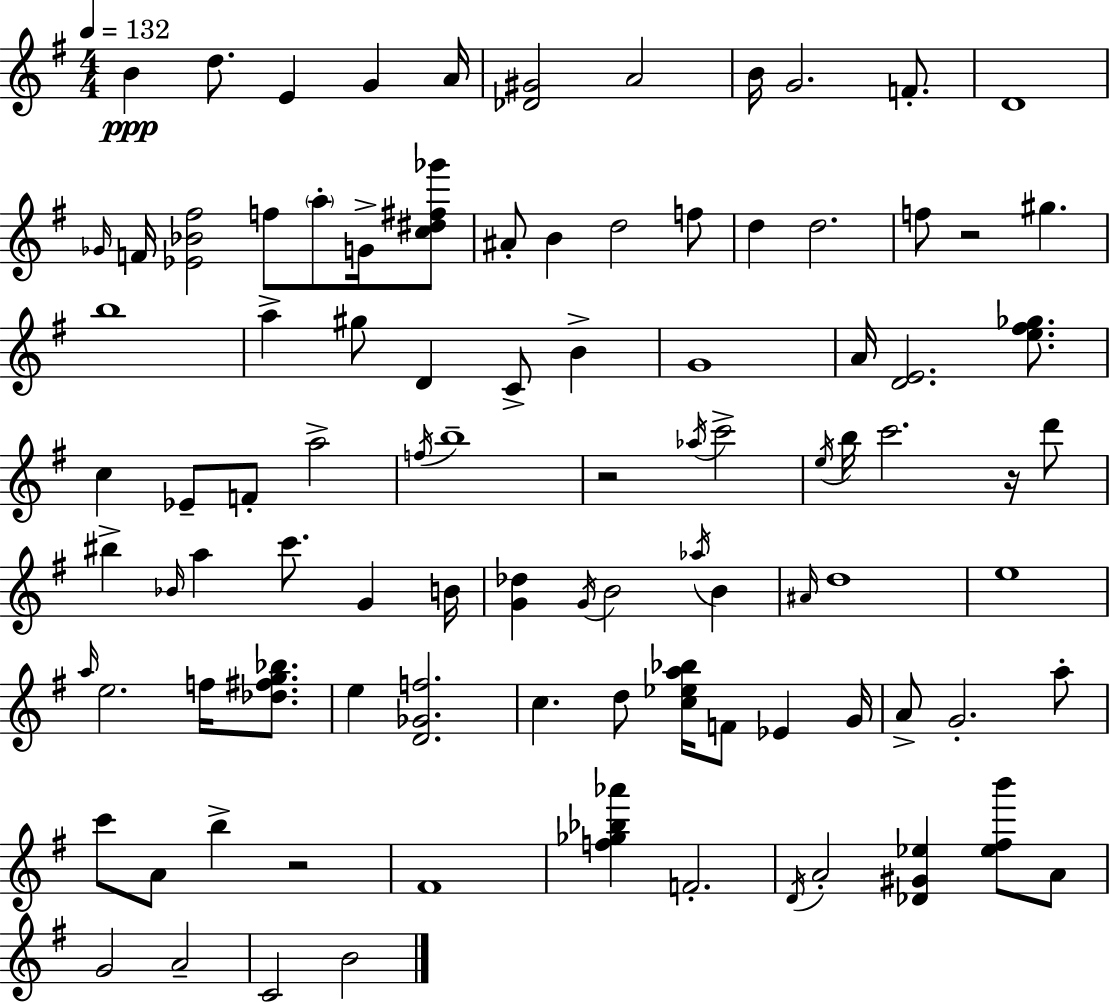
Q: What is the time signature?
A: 4/4